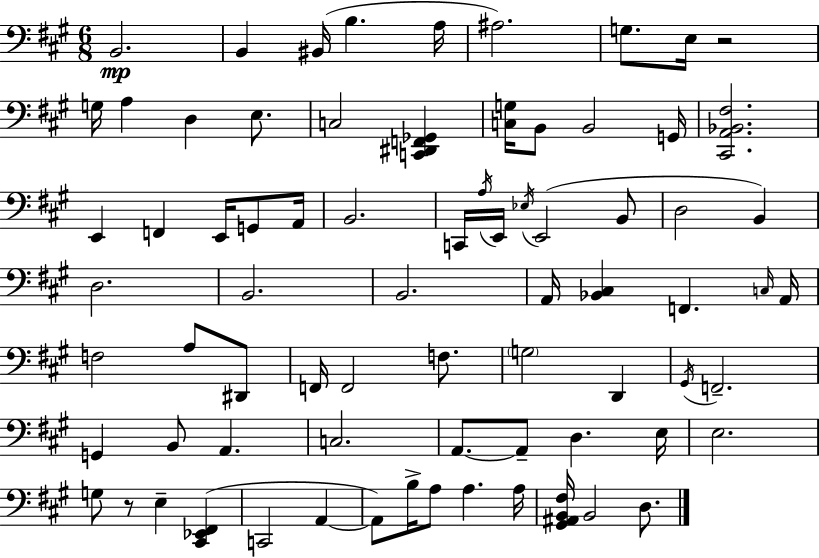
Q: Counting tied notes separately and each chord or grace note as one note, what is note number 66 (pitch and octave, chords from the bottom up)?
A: A2